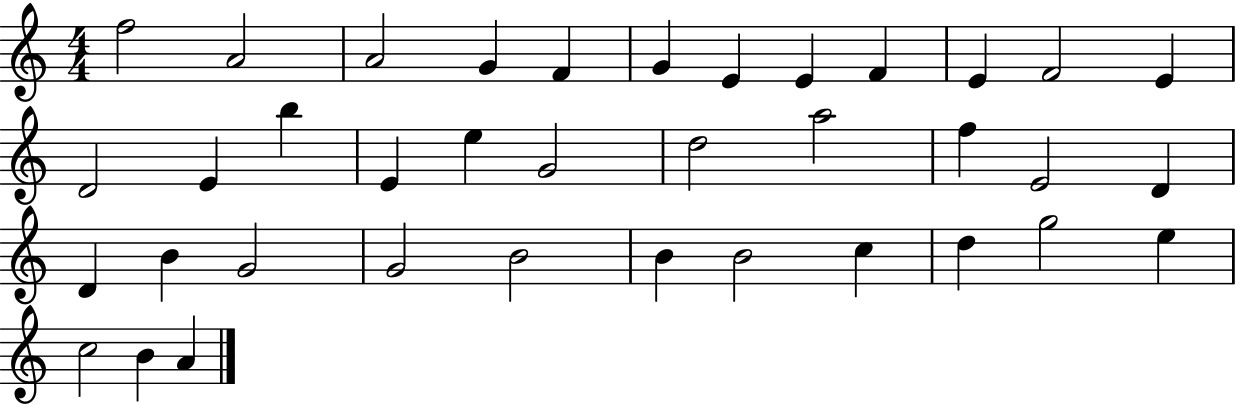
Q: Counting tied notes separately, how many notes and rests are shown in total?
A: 37